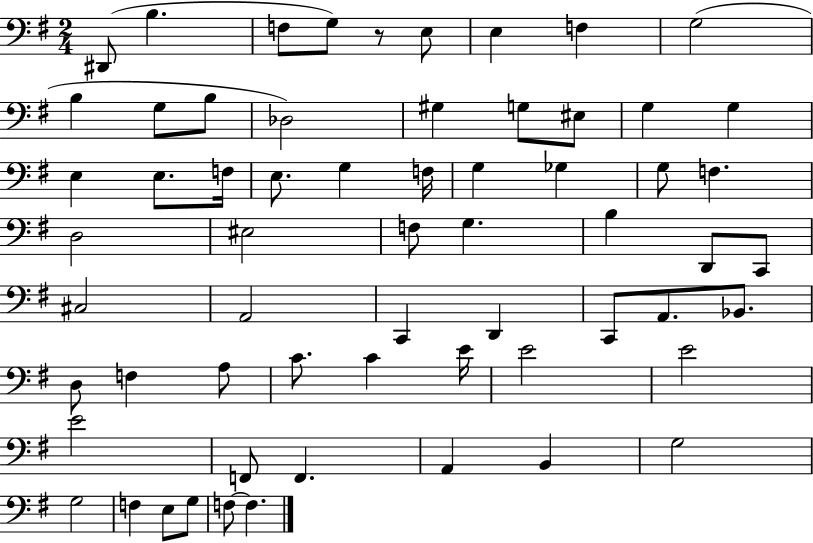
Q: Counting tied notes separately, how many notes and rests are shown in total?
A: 62